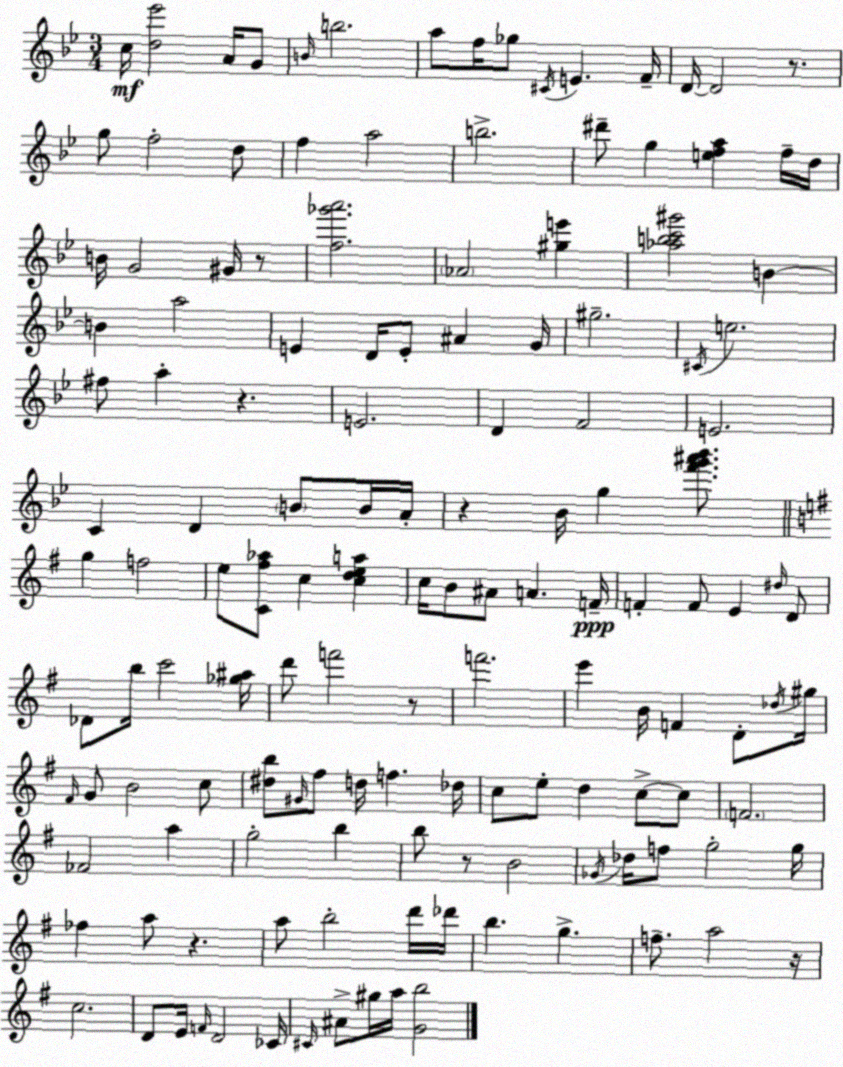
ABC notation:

X:1
T:
M:3/4
L:1/8
K:Bb
!mf!c/2 [de']4 A/2 G | {=B/2} =b6 | a f/2 _g {/^C/2} =E3 !tenuto!F/2 | D/2- D4 z3/2 |
g .f4 d | f2 a4 | !accent!=b6 | !tenuto!^d' g2 [=efa]2 !tenuto!f/2 =d/2 |
=B/2 G4 ^G/2 z | [f_g'a']6 | _A4 [^g=e']2 | [_a=bc'^g']4 =B2- |
=B2 a4 | =E2 D/2 .=E ^A2 G/2 | !tenuto!^g6 | {/^C/2} =e6 |
^f .a2 z3 | =E6 | D2 F4 | =E6 |
C2 D2 =B =B/2 .A/2 | z2 B/2 g2 [f'g'^a'b']3/2 ||
K:Em
g2 =f4 | e [Cf_a] c2 [cde=a]2 | c/2 B ^A =A3 !ppp!!tenuto!=F/2 | .=F2 =F E2 {^d/2} =D |
_D b/2 c'4 [_g^a]/2 | d' =f'4 z | =f'6 | e'2 B/2 =F2 .D {/_d/2} ^g/2 |
{F/2} G B4 c | [^db] {^G/2} f =d/2 =f3 _d/2 | c .e d2 !accent!c- c | =F6 |
_F4 a2 | .g4 b2 | b z B4 | {/_G/2} _d/2 =f .=g4 =g/2 |
_f2 a z3 | a .b4 d'/2 _d'/2 | b3 !accent!g3 | !tenuto!=f3/2 a4 z/2 |
c6 | D E/2 {=F/2} D4 _C/2 | {^C/2} !accent!^A ^g/2 =a/2 [=Gb]4 |]